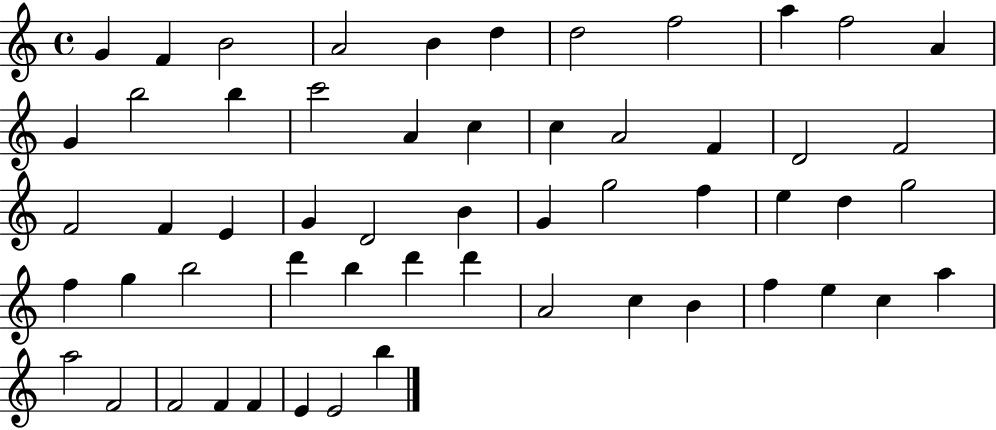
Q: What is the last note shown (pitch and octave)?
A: B5